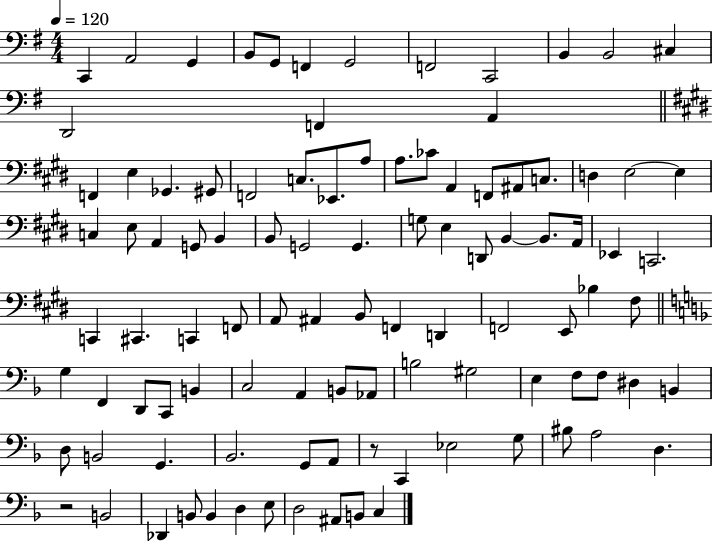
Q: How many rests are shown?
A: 2